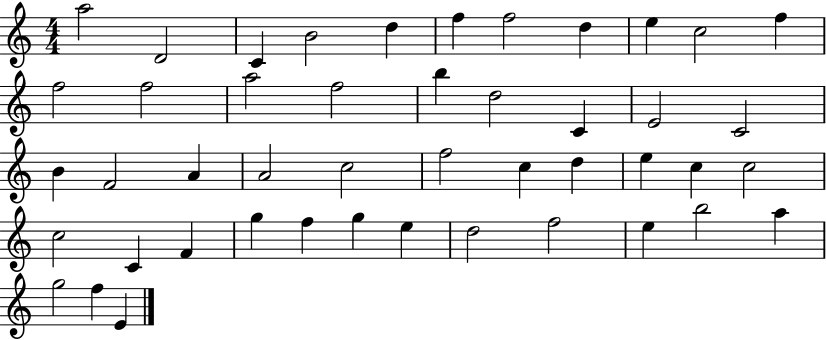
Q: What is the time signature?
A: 4/4